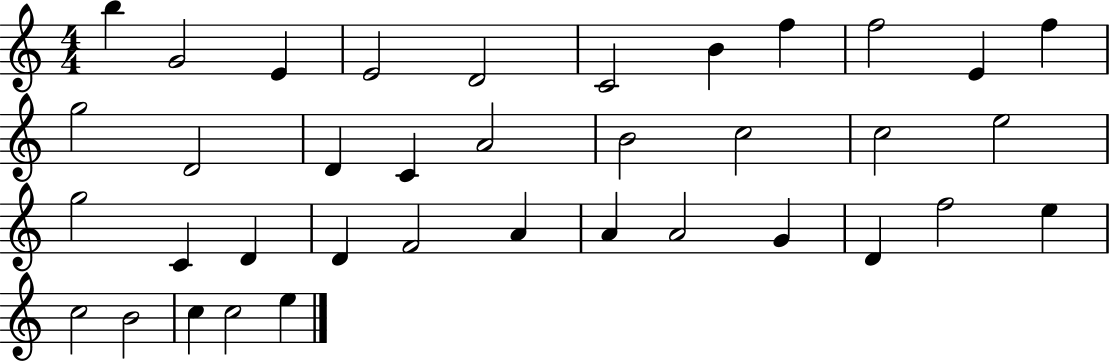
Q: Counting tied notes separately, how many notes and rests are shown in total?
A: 37